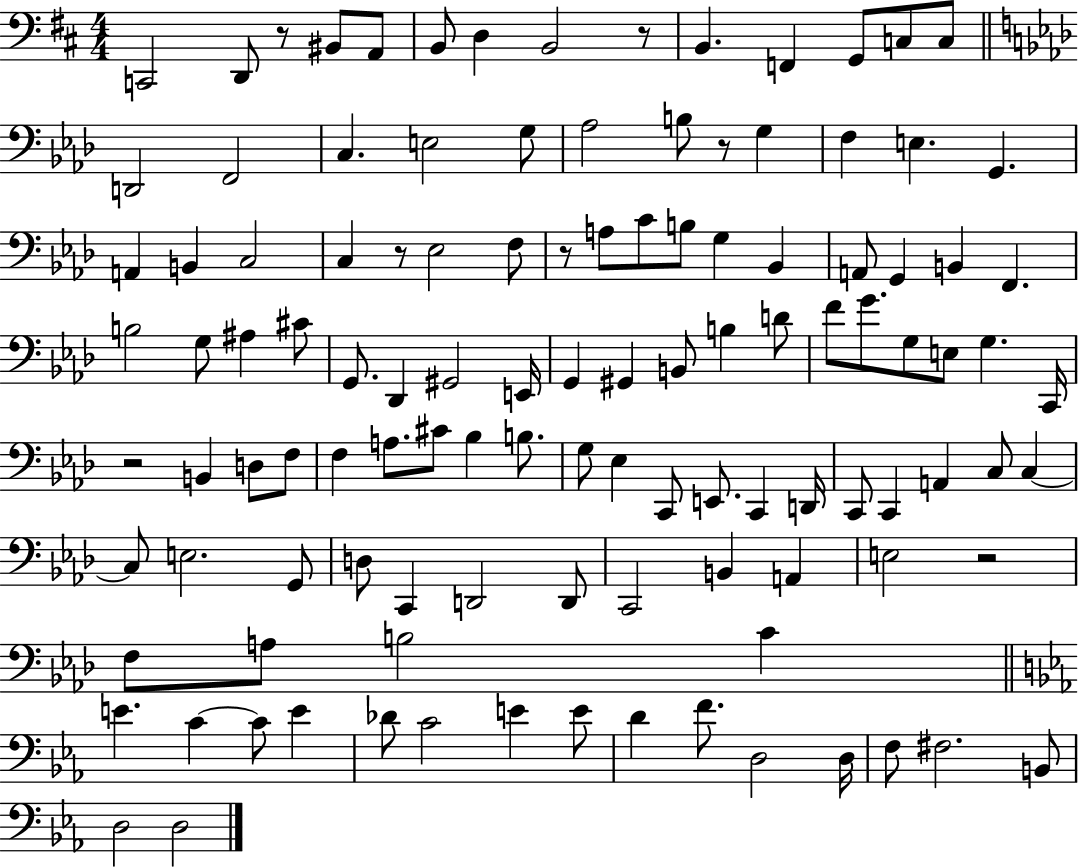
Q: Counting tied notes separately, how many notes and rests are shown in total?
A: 115